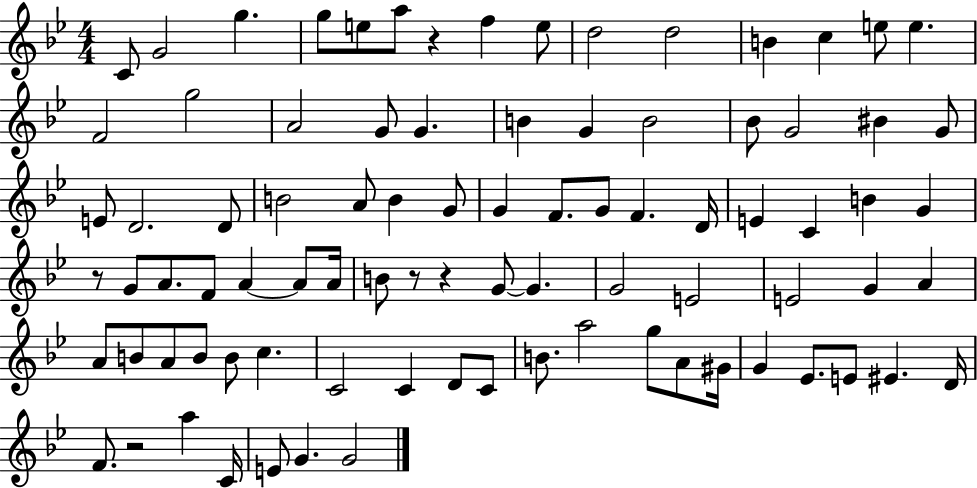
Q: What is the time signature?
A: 4/4